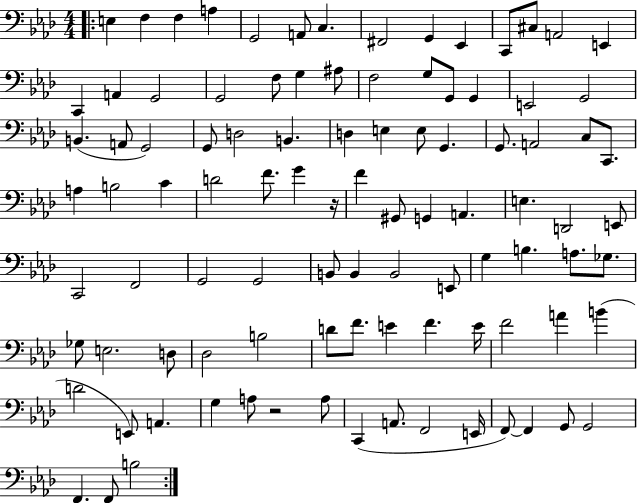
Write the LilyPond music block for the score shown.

{
  \clef bass
  \numericTimeSignature
  \time 4/4
  \key aes \major
  \repeat volta 2 { \bar ".|:" e4 f4 f4 a4 | g,2 a,8 c4. | fis,2 g,4 ees,4 | c,8 cis8 a,2 e,4 | \break c,4 a,4 g,2 | g,2 f8 g4 ais8 | f2 g8 g,8 g,4 | e,2 g,2 | \break b,4.( a,8 g,2) | g,8 d2 b,4. | d4 e4 e8 g,4. | g,8. a,2 c8 c,8. | \break a4 b2 c'4 | d'2 f'8. g'4 r16 | f'4 gis,8 g,4 a,4. | e4. d,2 e,8 | \break c,2 f,2 | g,2 g,2 | b,8 b,4 b,2 e,8 | g4 b4. a8. ges8. | \break ges8 e2. d8 | des2 b2 | d'8 f'8. e'4 f'4. e'16 | f'2 a'4 b'4( | \break d'2 e,8) a,4. | g4 a8 r2 a8 | c,4( a,8. f,2 e,16 | f,8~) f,4 g,8 g,2 | \break f,4. f,8 b2 | }
}